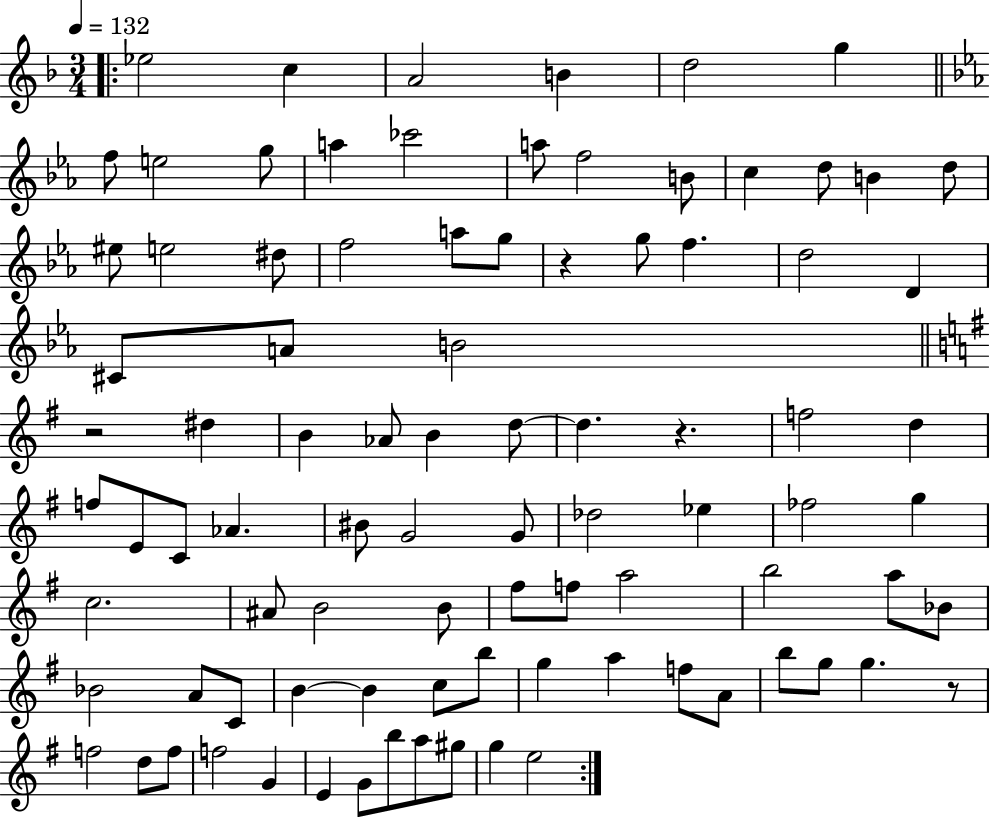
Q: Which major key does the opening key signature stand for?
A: F major